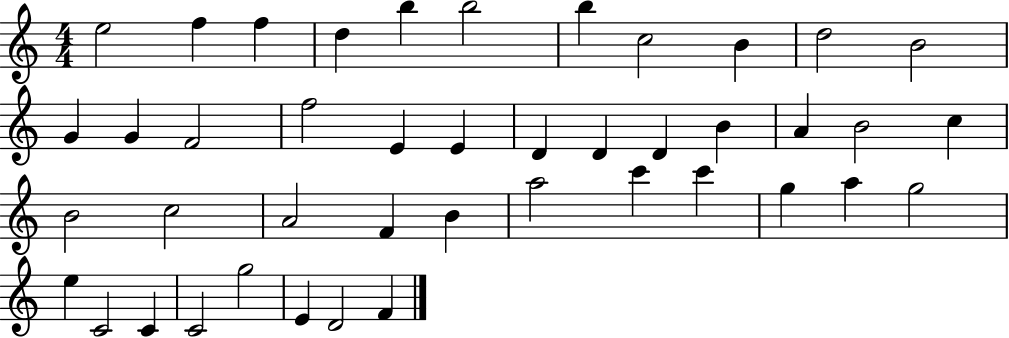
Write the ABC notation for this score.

X:1
T:
M:4/4
L:1/8
K:C
e4 f2 f2 | d2 b2 b4 | b2 c4 B2 | d4 B4 |
G2 G2 F4 | f4 E2 E2 | D2 D2 D2 B2 | A2 B4 c2 |
B4 c4 | A4 F2 B2 | a4 c'2 c'2 | g2 a2 g4 |
e2 C4 C2 | C4 g4 | E2 D4 F2 |]